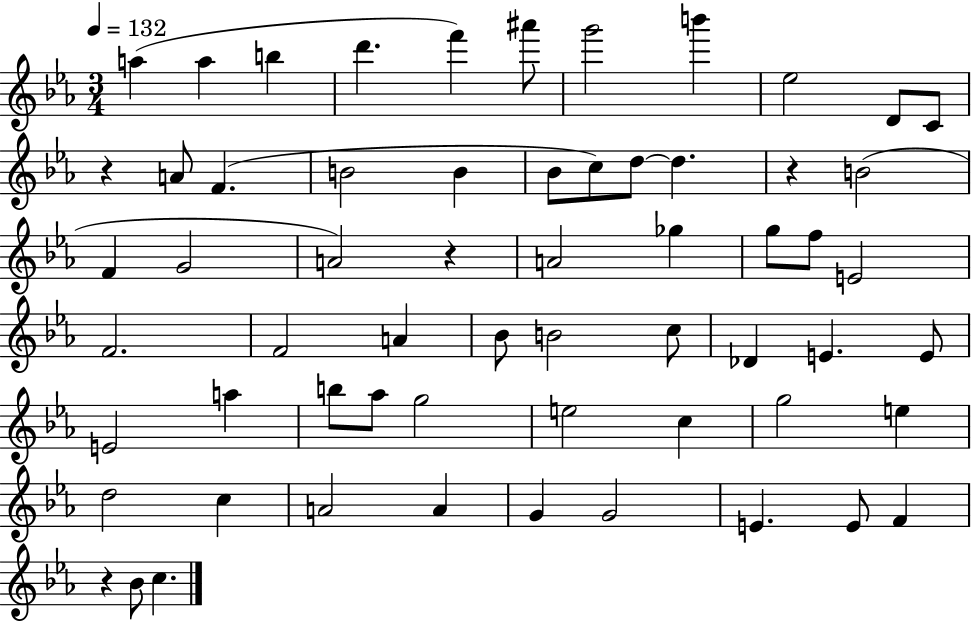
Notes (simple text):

A5/q A5/q B5/q D6/q. F6/q A#6/e G6/h B6/q Eb5/h D4/e C4/e R/q A4/e F4/q. B4/h B4/q Bb4/e C5/e D5/e D5/q. R/q B4/h F4/q G4/h A4/h R/q A4/h Gb5/q G5/e F5/e E4/h F4/h. F4/h A4/q Bb4/e B4/h C5/e Db4/q E4/q. E4/e E4/h A5/q B5/e Ab5/e G5/h E5/h C5/q G5/h E5/q D5/h C5/q A4/h A4/q G4/q G4/h E4/q. E4/e F4/q R/q Bb4/e C5/q.